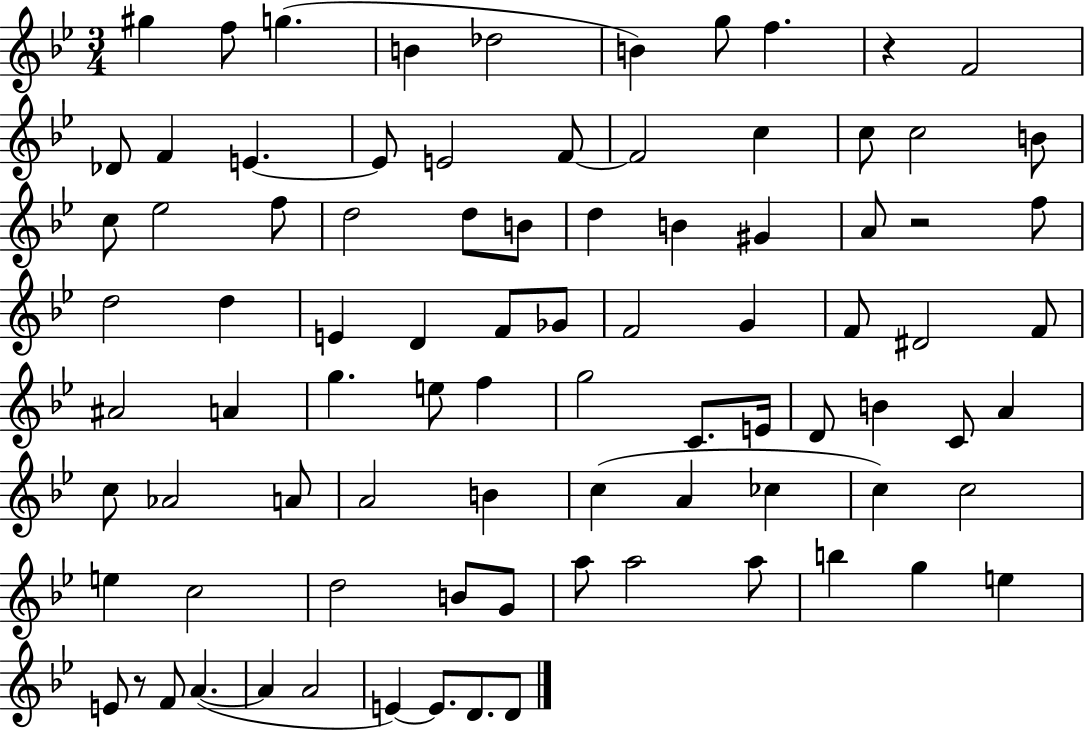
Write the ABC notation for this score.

X:1
T:
M:3/4
L:1/8
K:Bb
^g2 f (=g3 | =B2 _d4 | =B2) g f3 | z2 F4 |
_D F2 =E3- | =E =E4 F- | F4 c2 | c c4 =B |
c e4 f | d4 d =B | d2 =B2 ^G2 | A z4 f |
d4 d2 | =E2 D2 F _G | F4 G2 | F ^D4 F |
^A4 =A2 | g3 =e f2 | g4 C3/2 =E/2 | D =B2 C A2 |
c _A4 =A | A4 =B2 | (c2 A2 _c2 | c2) c4 |
=e2 c4 | d4 =B G | a a4 a | =b2 g2 =e2 |
=E z F (A3- | A2 A4 | =E2-) =E3/2 D3/2 D |]